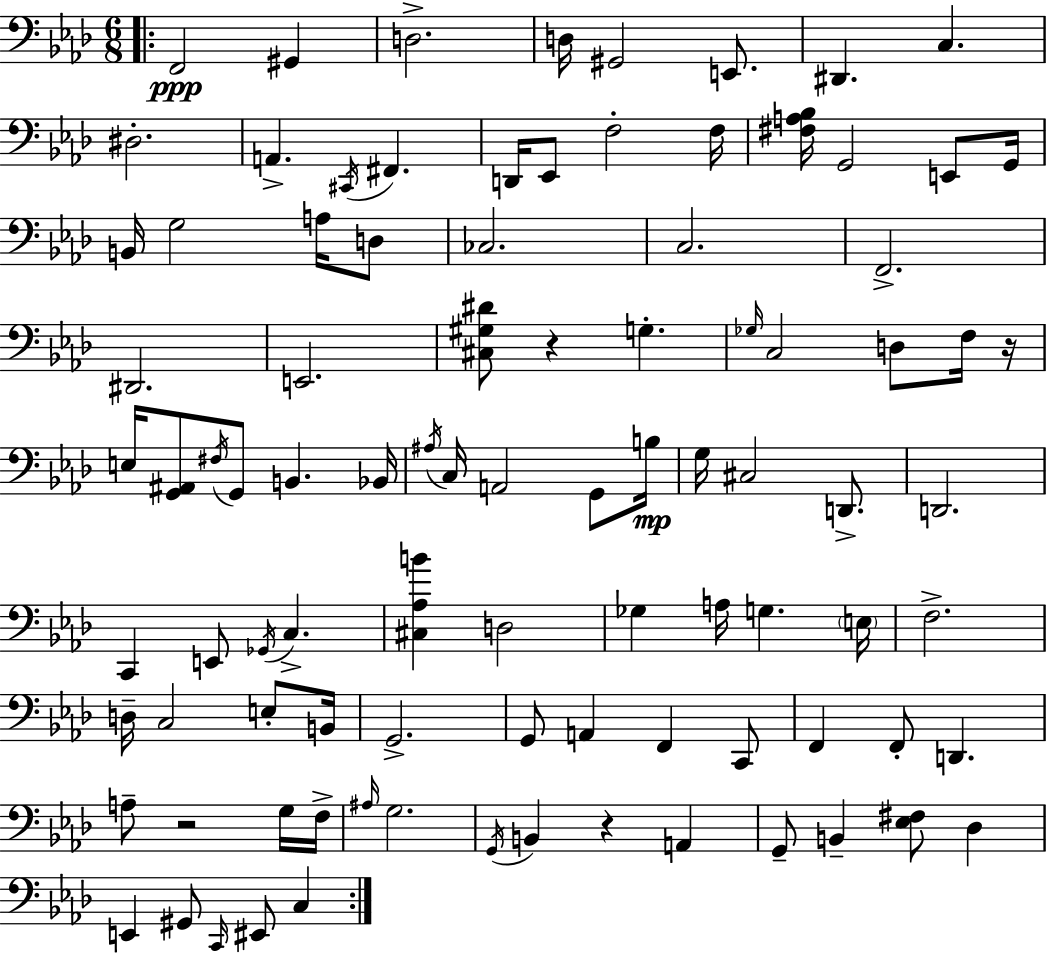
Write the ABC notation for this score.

X:1
T:
M:6/8
L:1/8
K:Fm clef=bass
|: !ppp!F,,4 ^G,,2 | !accent!=D,6 | =D,/2 ^G,,4 =E,,3/2 | ^D,,3 C,3 |
.^D,6 | !accent!=A,,3 {/^C,,/2} ^F,,3 | =D,,/2 E,, .F,4 F,/2 | [^F,=A,B,]/2 G,,4 =E,, G,,/2 |
=B,,/2 G,4 =A,/2 =D, | _C,6 | C,6 | !accent!F,,6 |
^D,,6 | =E,,6 | [^C,^G,^D] z2 .=G,3 | {_G,/2} C,4 =D, F,/2 z/2 |
=E,/2 [G,,^A,,] {/^F,/2} G,, =B,,3 _B,,/2 | {/^A,/2} C,/2 =A,,4 G,, !mp!=B,/2 | G,/2 ^C,4 !accent!=D,,3/2 | =D,,6 |
C,,2 =E,, {/_G,,/2} !accent!C,3 | [^C,A,=B]2 =D,4 | _G,2 =A,/2 =G,3 =E,/2 | !accent!F,6 |
!tenuto!=D,/2 C,4 .=E, =B,,/2 | !accent!G,,6 | G,, =A,,2 F,,2 C,, | F,,2 .F,, =D,,3 |
!tenuto!=A, z4 G,/2 !accent!F,/2 | {^A,/2} G,6 | {/G,,/2} =B,,2 z2 =A,,2 | !tenuto!G,, !tenuto!=B,,2 [E,^F,] D,2 |
=E,,2 ^G,, {C,,/2} ^E,, C,2 :|